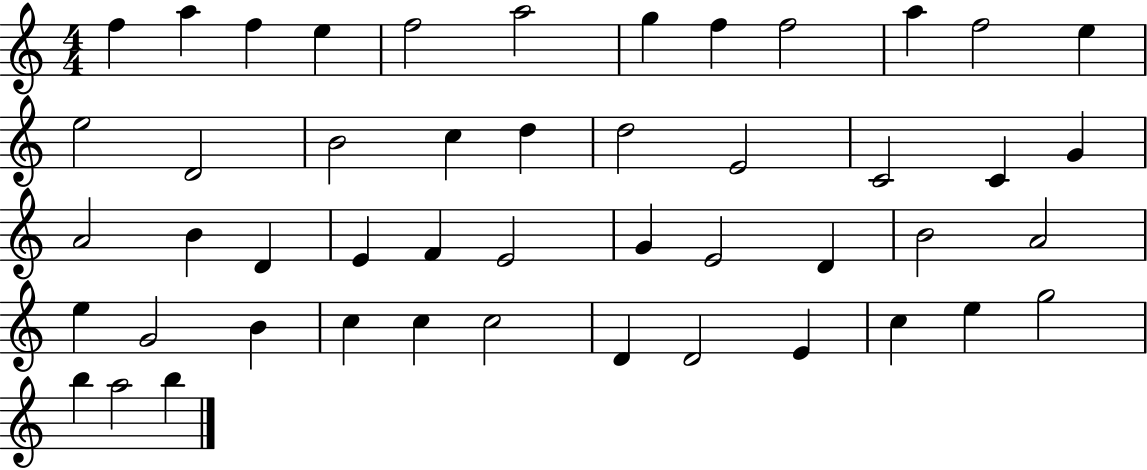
F5/q A5/q F5/q E5/q F5/h A5/h G5/q F5/q F5/h A5/q F5/h E5/q E5/h D4/h B4/h C5/q D5/q D5/h E4/h C4/h C4/q G4/q A4/h B4/q D4/q E4/q F4/q E4/h G4/q E4/h D4/q B4/h A4/h E5/q G4/h B4/q C5/q C5/q C5/h D4/q D4/h E4/q C5/q E5/q G5/h B5/q A5/h B5/q